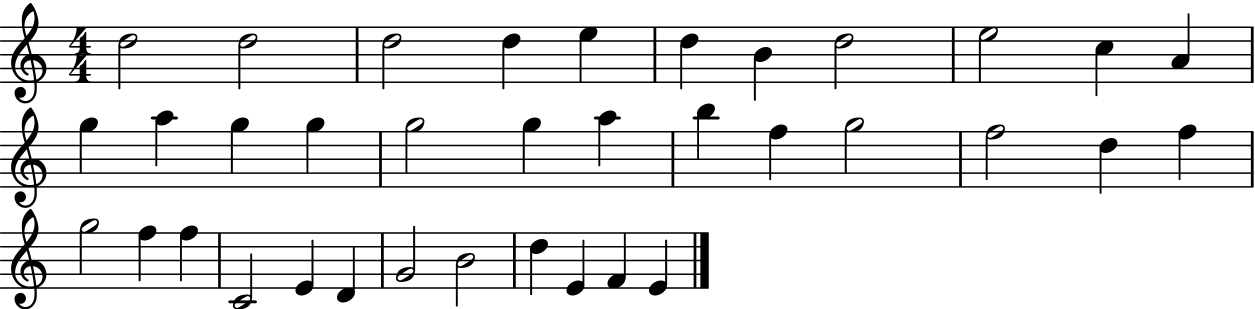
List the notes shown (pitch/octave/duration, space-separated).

D5/h D5/h D5/h D5/q E5/q D5/q B4/q D5/h E5/h C5/q A4/q G5/q A5/q G5/q G5/q G5/h G5/q A5/q B5/q F5/q G5/h F5/h D5/q F5/q G5/h F5/q F5/q C4/h E4/q D4/q G4/h B4/h D5/q E4/q F4/q E4/q